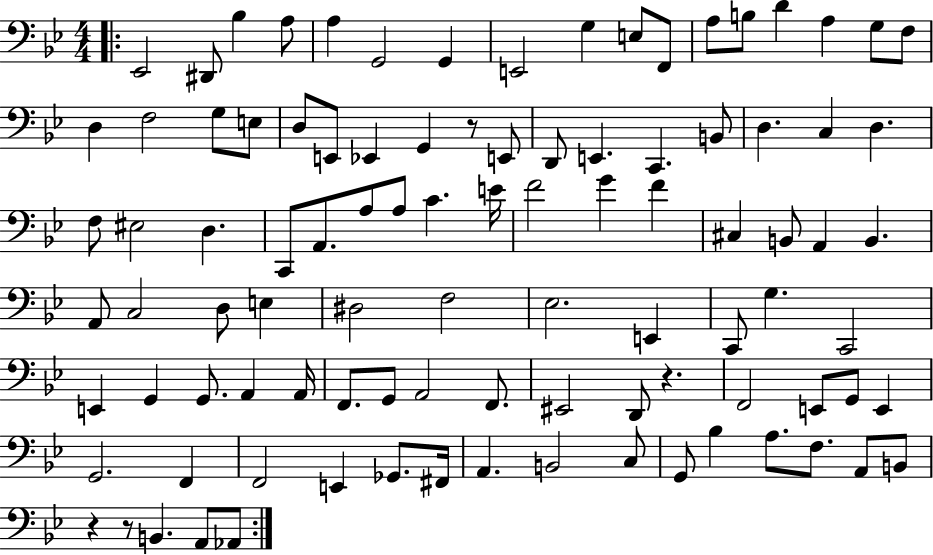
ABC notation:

X:1
T:
M:4/4
L:1/8
K:Bb clef=bass
|: E,,4 ^D,, B,2 A, | A,2 G,,4 G,,2 | =E,,4 G,2 =E, F,, | A, =B, D2 A,2 G, F, |
D,2 F,4 G, =E, | D, =E,, _E,,2 G,,2 z =E,, | D,, =E,,3 C,,3 =B,, | D,3 C,2 D,3 |
F, ^E,4 D,3 | C,, A,,3/2 A, A, C3 =E/2 | F4 G2 F2 | ^C,2 =B,, A,,2 =B,,3 |
A,, C,4 D, =E,2 | ^D,4 F,4 | E,6 =E,,2 | C,, G,3 C,,4 |
=E,,2 G,,2 G,,3/2 A,,2 A,,/2 | F,,3/2 G,, A,,4 F,,3/2 | ^E,,4 D,, z3 | F,,4 =E,, G,, =E,,2 |
G,,6 F,,2 | F,,4 =E,,2 _G,,3/2 ^F,,/2 | A,,3 =B,,4 C, | G,, B,2 A,3/2 F,3/2 A,, =B,, |
z2 z =B,,3 A,, _A,, :|